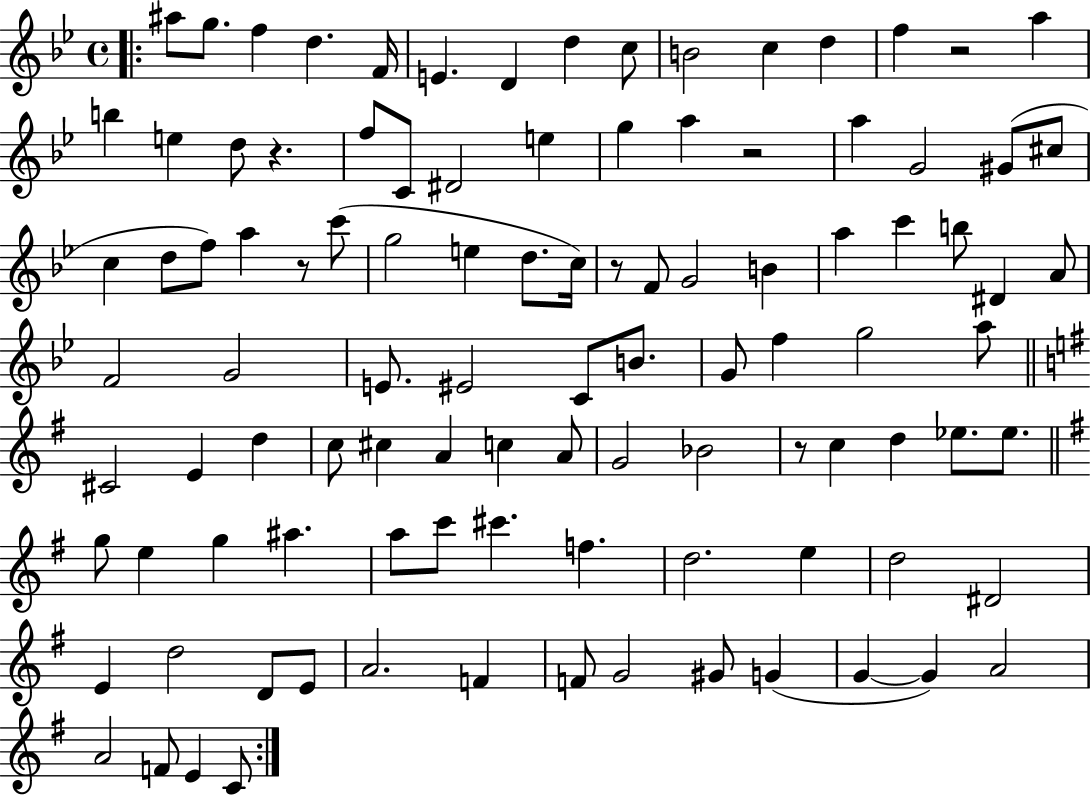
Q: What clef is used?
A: treble